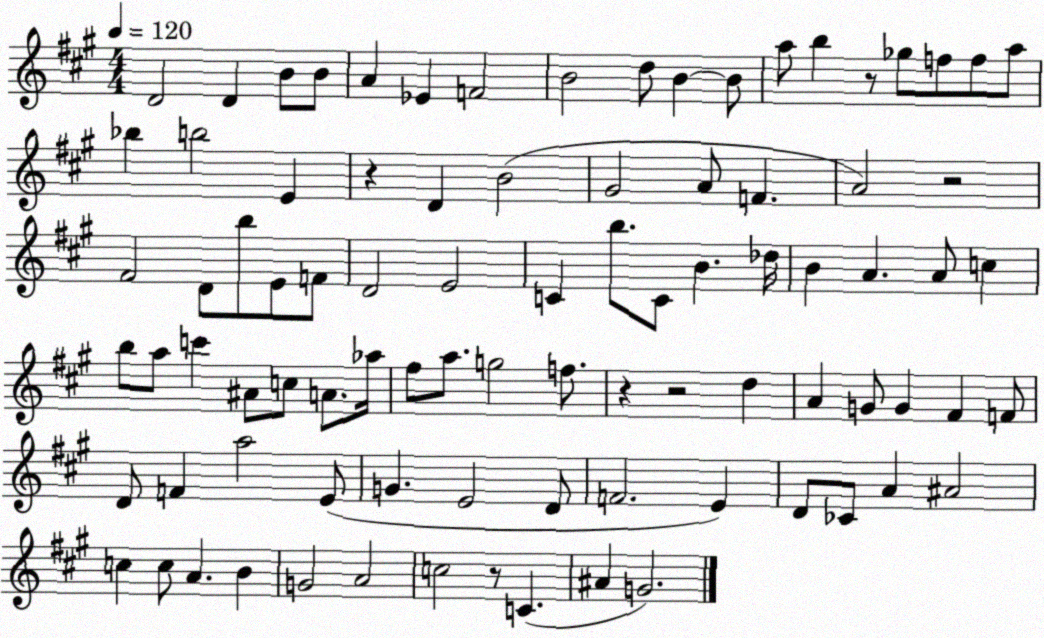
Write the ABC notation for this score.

X:1
T:
M:4/4
L:1/8
Q:1/4=120
K:A
D4 D2 B B | A2 _E2 =F4 | B4 d B2- B | a b2 z _g =f =f a |
_b2 =b4 E2 | z2 D2 (B4 | G4 A =F3 | A4) z4 |
F4 D b E =F | D4 E4 | =C2 b3/2 =C B3 _d/2 | B2 A3 A =c2 |
b a =c'2 ^A =c =A3/2 _a/2 | f a3/2 =g4 =f3/2 | z2 z4 d2 | A2 =G =G2 F2 =F |
D =F2 a4 (E | =G3 E4 D | =F6 E2) | D _C A2 ^A4 |
=c2 =c A3 B2 | =G4 A4 | =c4 z (=C3 | ^A2 =G6) |]